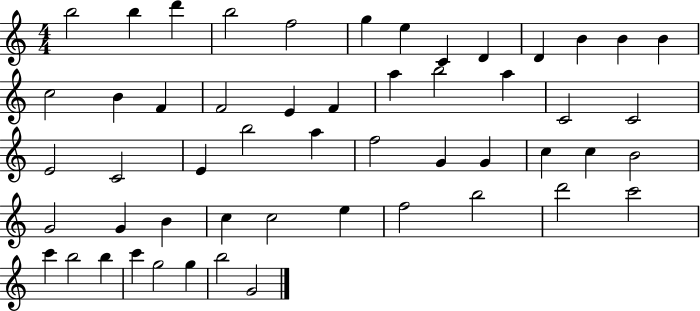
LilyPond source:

{
  \clef treble
  \numericTimeSignature
  \time 4/4
  \key c \major
  b''2 b''4 d'''4 | b''2 f''2 | g''4 e''4 c'4 d'4 | d'4 b'4 b'4 b'4 | \break c''2 b'4 f'4 | f'2 e'4 f'4 | a''4 b''2 a''4 | c'2 c'2 | \break e'2 c'2 | e'4 b''2 a''4 | f''2 g'4 g'4 | c''4 c''4 b'2 | \break g'2 g'4 b'4 | c''4 c''2 e''4 | f''2 b''2 | d'''2 c'''2 | \break c'''4 b''2 b''4 | c'''4 g''2 g''4 | b''2 g'2 | \bar "|."
}